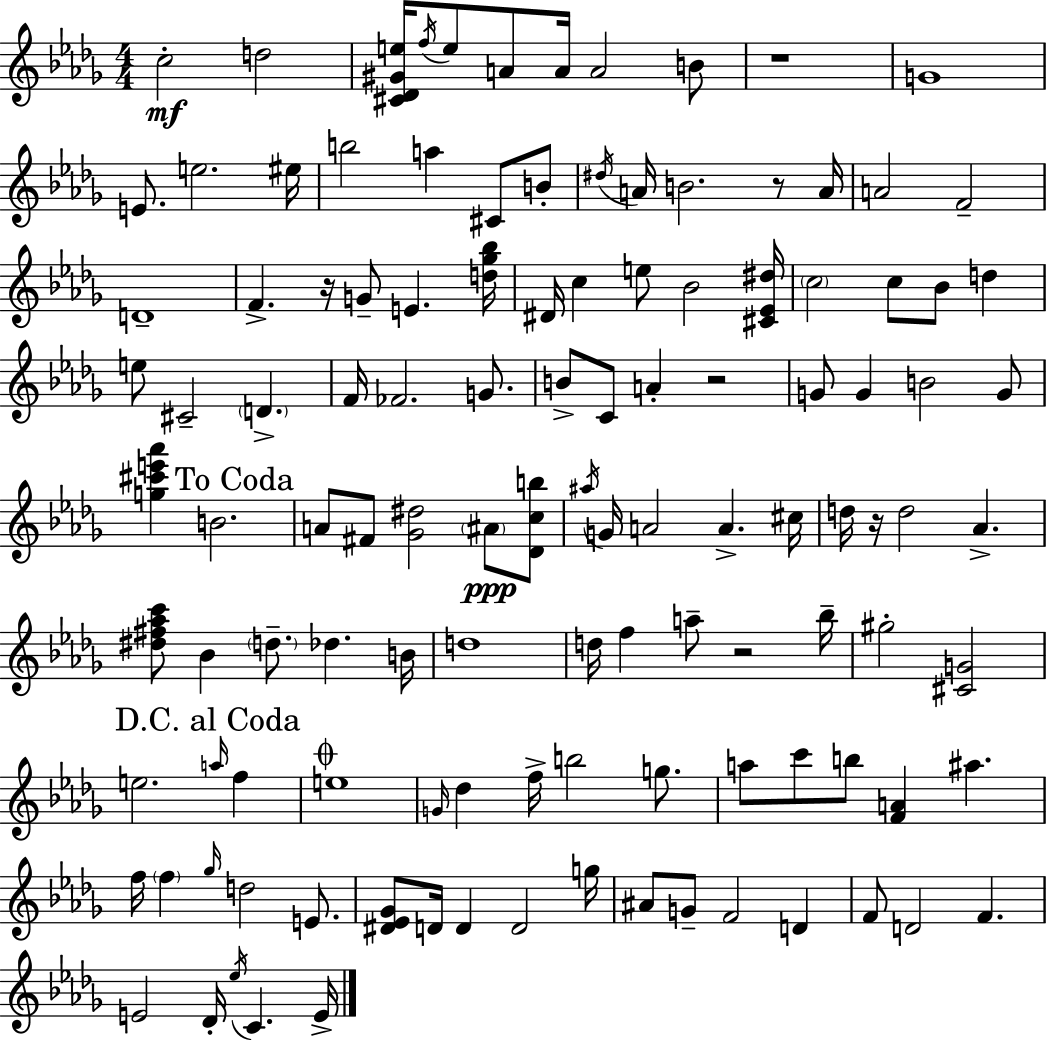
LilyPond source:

{
  \clef treble
  \numericTimeSignature
  \time 4/4
  \key bes \minor
  c''2-.\mf d''2 | <cis' des' gis' e''>16 \acciaccatura { f''16 } e''8 a'8 a'16 a'2 b'8 | r1 | g'1 | \break e'8. e''2. eis''16 | b''2 a''4 cis'8 b'8-. | \acciaccatura { dis''16 } a'16 b'2. r8 a'16 | a'2 f'2-- | \break d'1-- | f'4.-> r16 g'8-- e'4. <d'' ges'' bes''>16 | dis'16 c''4 e''8 bes'2 <cis' ees' dis''>16 | \parenthesize c''2 c''8 bes'8 d''4 | \break e''8 cis'2-- \parenthesize d'4.-> | f'16 fes'2. g'8. | b'8-> c'8 a'4-. r2 | g'8 g'4 b'2 g'8 | \break <g'' cis''' e''' aes'''>4 b'2. | \once \override Score.RehearsalMark.break-visibility = #begin-of-line-invisible \once \override Score.RehearsalMark.self-alignment-X = #RIGHT \mark "To Coda" a'8 fis'8 <ges' dis''>2 \parenthesize ais'8\ppp <des' c'' b''>8 | \acciaccatura { ais''16 } g'16 a'2 a'4.-> cis''16 | d''16 r16 d''2 aes'4.-> | \break <dis'' fis'' aes'' c'''>8 bes'4 \parenthesize d''8.-- des''4. b'16 | d''1 | d''16 f''4 a''8-- r2 bes''16-- | gis''2-. <cis' g'>2 | \break e''2. \grace { a''16 } f''4 | \once \override Score.RehearsalMark.break-visibility = #begin-of-line-invisible \once \override Score.RehearsalMark.self-alignment-X = #RIGHT \mark "D.C. al Coda" <>^\markup { \musicglyph "scripts.coda" } e''1 | \grace { g'16 } des''4 f''16-> b''2 g''8. | a''8 c'''8 b''8 <f' a'>4 ais''4. | \break f''16 \parenthesize f''4 \grace { ges''16 } d''2 e'8. | <dis' ees' ges'>8 d'16 d'4 d'2 g''16 | ais'8 g'8-- f'2 d'4 | f'8 d'2 f'4. | \break e'2 des'16-. \acciaccatura { ees''16 } c'4. e'16-> | \bar "|."
}